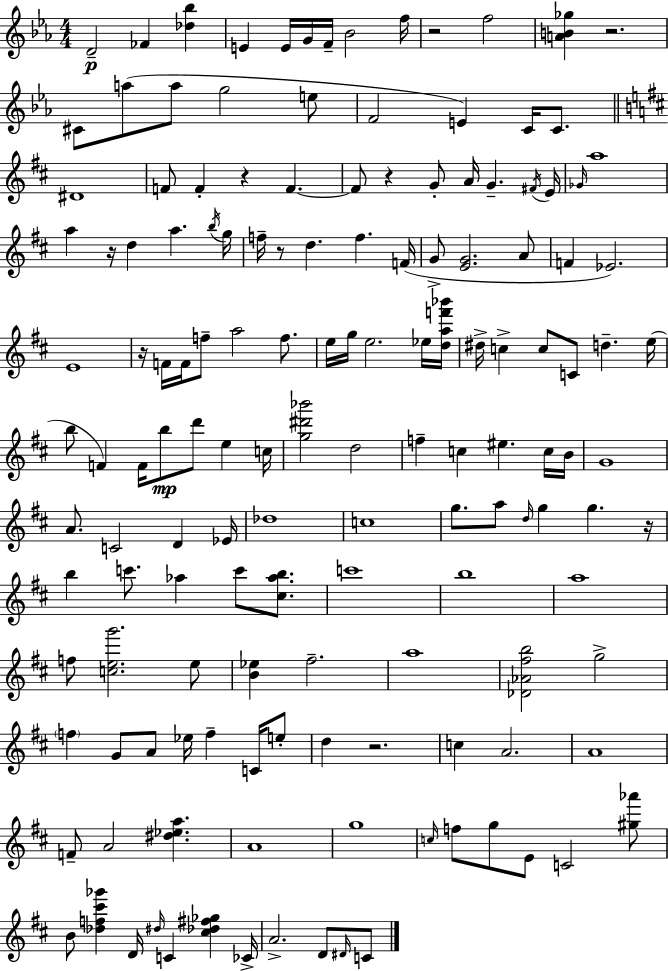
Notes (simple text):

D4/h Fb4/q [Db5,Bb5]/q E4/q E4/s G4/s F4/s Bb4/h F5/s R/h F5/h [A4,B4,Gb5]/q R/h. C#4/e A5/e A5/e G5/h E5/e F4/h E4/q C4/s C4/e. D#4/w F4/e F4/q R/q F4/q. F4/e R/q G4/e A4/s G4/q. {F#4/s} E4/s {Gb4/s} A5/w A5/q R/s D5/q A5/q. {B5/s} G5/s F5/s R/e D5/q. F5/q. F4/s G4/e [E4,G4]/h. A4/e F4/q Eb4/h. E4/w R/s F4/s F4/s F5/e A5/h F5/e. E5/s G5/s E5/h. Eb5/s [D5,A5,F6,Bb6]/s D#5/s C5/q C5/e C4/e D5/q. E5/s B5/e F4/q F4/s B5/e D6/e E5/q C5/s [G5,D#6,Bb6]/h D5/h F5/q C5/q E#5/q. C5/s B4/s G4/w A4/e. C4/h D4/q Eb4/s Db5/w C5/w G5/e. A5/e {D5/s} G5/q G5/q. R/s B5/q C6/e. Ab5/q C6/e [C#5,Ab5,B5]/e. C6/w B5/w A5/w F5/e [C5,E5,G6]/h. E5/e [B4,Eb5]/q F#5/h. A5/w [Db4,Ab4,F#5,B5]/h G5/h F5/q G4/e A4/e Eb5/s F5/q C4/s E5/e D5/q R/h. C5/q A4/h. A4/w F4/e A4/h [D#5,Eb5,A5]/q. A4/w G5/w {C5/s} F5/e G5/e E4/e C4/h [G#5,Ab6]/e B4/e [Db5,F5,C#6,Gb6]/q D4/s {D#5/s} C4/q [C#5,Db5,F#5,Gb5]/q Cb4/s A4/h. D4/e {D#4/s} C4/e